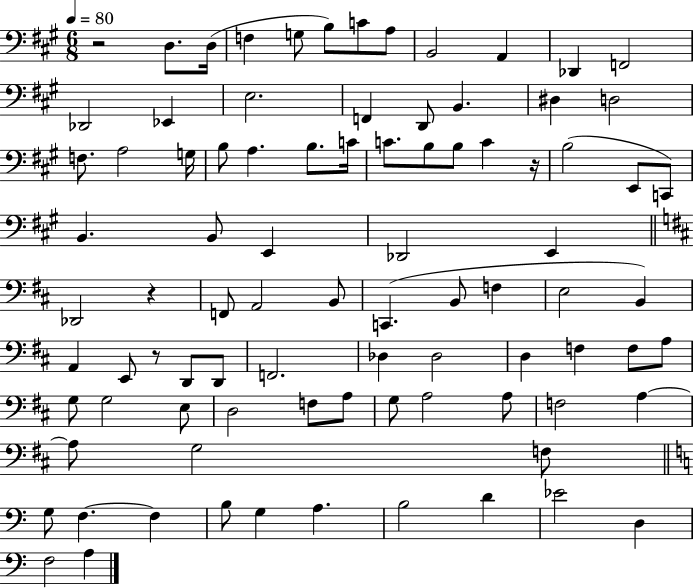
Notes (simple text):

R/h D3/e. D3/s F3/q G3/e B3/e C4/e A3/e B2/h A2/q Db2/q F2/h Db2/h Eb2/q E3/h. F2/q D2/e B2/q. D#3/q D3/h F3/e. A3/h G3/s B3/e A3/q. B3/e. C4/s C4/e. B3/e B3/e C4/q R/s B3/h E2/e C2/e B2/q. B2/e E2/q Db2/h E2/q Db2/h R/q F2/e A2/h B2/e C2/q. B2/e F3/q E3/h B2/q A2/q E2/e R/e D2/e D2/e F2/h. Db3/q Db3/h D3/q F3/q F3/e A3/e G3/e G3/h E3/e D3/h F3/e A3/e G3/e A3/h A3/e F3/h A3/q A3/e G3/h F3/e G3/e F3/q. F3/q B3/e G3/q A3/q. B3/h D4/q Eb4/h D3/q F3/h A3/q